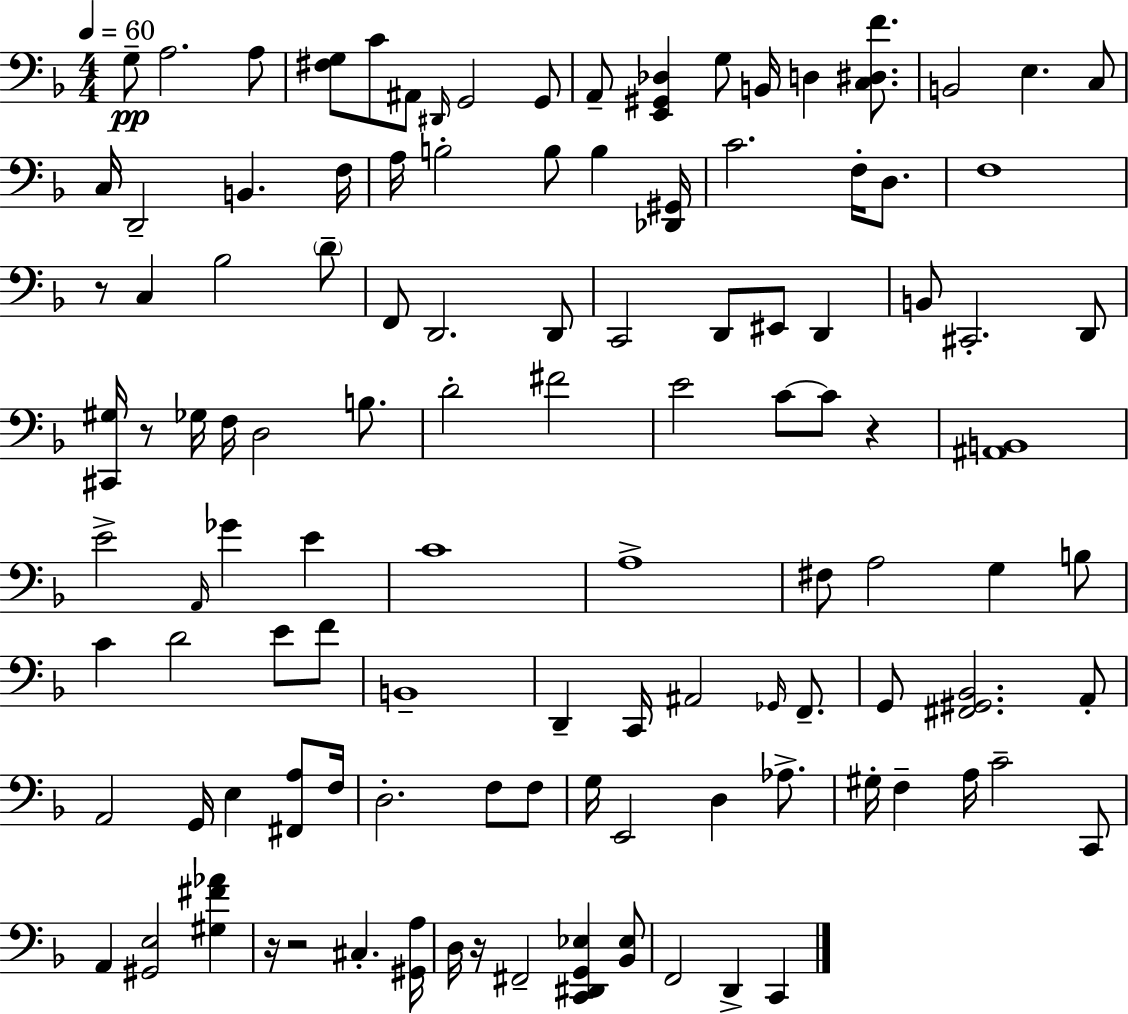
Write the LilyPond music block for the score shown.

{
  \clef bass
  \numericTimeSignature
  \time 4/4
  \key d \minor
  \tempo 4 = 60
  g8--\pp a2. a8 | <fis g>8 c'8 ais,8 \grace { dis,16 } g,2 g,8 | a,8-- <e, gis, des>4 g8 b,16 d4 <c dis f'>8. | b,2 e4. c8 | \break c16 d,2-- b,4. f16 | a16 b2-. b8 b4 <des, gis,>16 | c'2. f16-. d8. | f1 | \break r8 c4 bes2 \parenthesize d'8-- | f,8 d,2. d,8 | c,2 d,8 eis,8 d,4 | b,8 cis,2.-. d,8 | \break <cis, gis>16 r8 ges16 f16 d2 b8. | d'2-. fis'2 | e'2 c'8~ c'8 r4 | <ais, b,>1 | \break e'2-> \grace { a,16 } ges'4 e'4 | c'1 | a1-> | fis8 a2 g4 b8 | \break c'4 d'2 e'8 f'8 | b,1-- | d,4-- c,16 ais,2 \grace { ges,16 } f,8.-- | g,8 <fis, gis, bes,>2. a,8-. | \break a,2 g,16 e4 <fis, a>8 f16 | d2.-. f8 f8 | g16 e,2 d4 aes8.-> | gis16-. f4-- a16 c'2-- c,8 | \break a,4 <gis, e>2 <gis fis' aes'>4 | r16 r2 cis4.-. <gis, a>16 | d16 r16 fis,2-- <c, dis, g, ees>4 <bes, ees>8 | f,2 d,4-> c,4 | \break \bar "|."
}